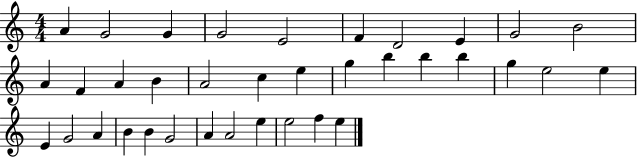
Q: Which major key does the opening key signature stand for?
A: C major